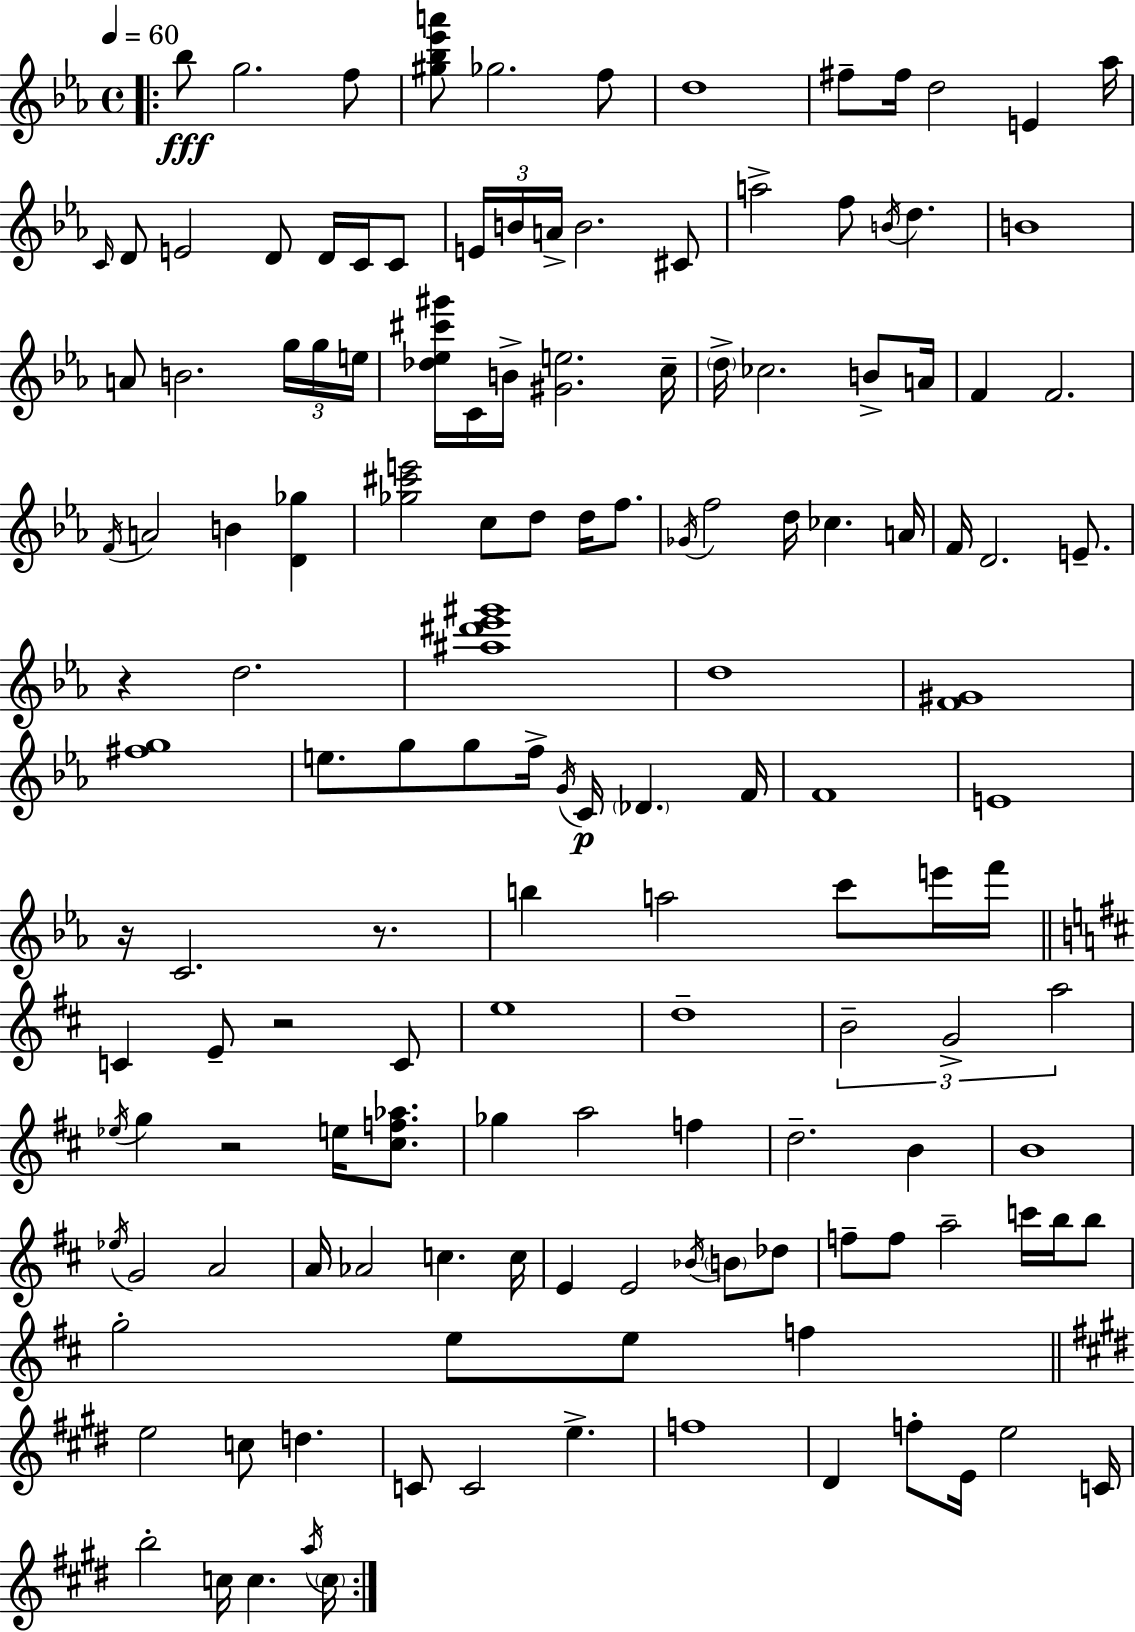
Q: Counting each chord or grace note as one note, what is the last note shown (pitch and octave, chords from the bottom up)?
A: C5